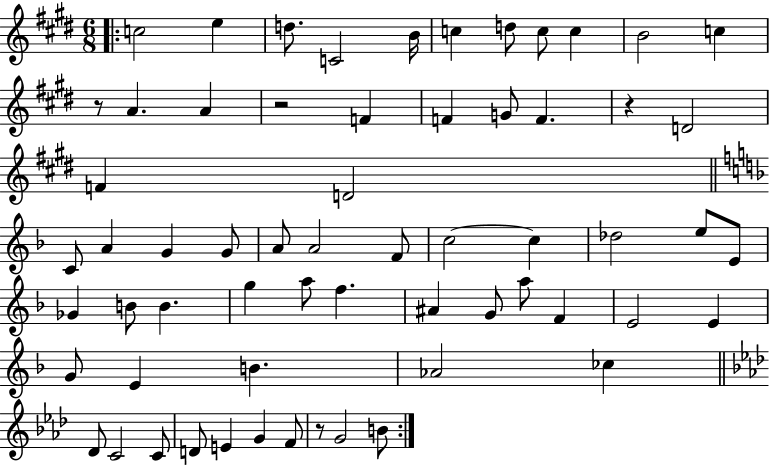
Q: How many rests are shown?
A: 4